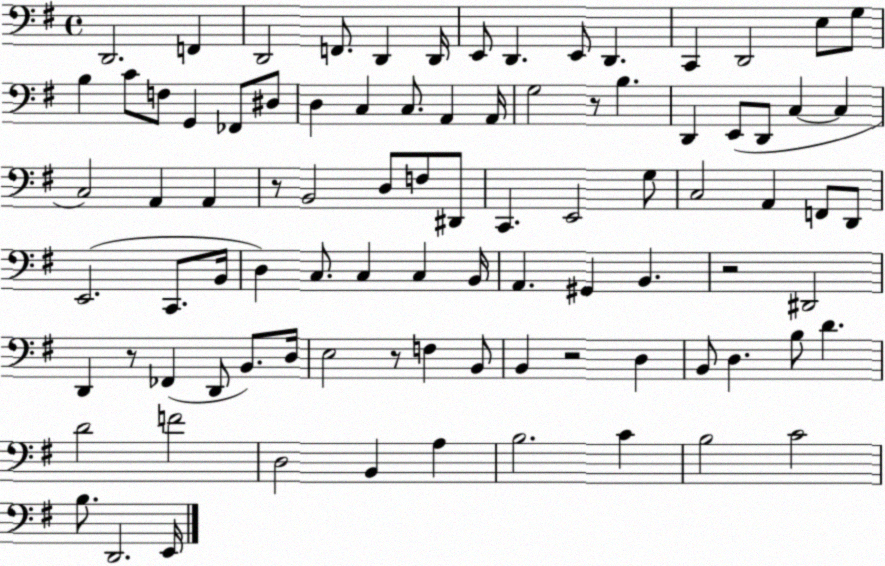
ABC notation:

X:1
T:
M:C
L:1/8
K:G clef=bass
D,,6 =F,,2 | D,,4 =F,,3/2 D,,2 D,,/2 | E,, D,,3 E,, D,,3 | C,,2 D,,4 E, G, |
B,2 C =F, G,,2 _F,, ^D, | D,2 C,2 C,3/2 A,,2 A,,/2 | G,4 z B,3 | D,,2 (E,, D,, C,2- C,2 |
C,4) A,,2 A,,2 | z B,,4 D, =F, ^D,, | C,,3 E,,4 G, | C,4 A,,2 =F,, D,, |
(E,,6 C,,3/2 B,,/2 | D,2) C,3/2 C,2 C,2 B,,/2 | A,,3 ^G,,2 B,,3 | z4 ^D,,4 |
D,,2 z (_F,,2 D,, B,,3/2) D,/2 | E,4 z =F,2 B,, | B,,2 z4 D,2 | B,, D,3 B, D3 |
D4 =F4 | D,4 B,,2 A,2 | B,6 C2 | B,4 C4 |
B,3/2 D,,6 E,,/2 |]